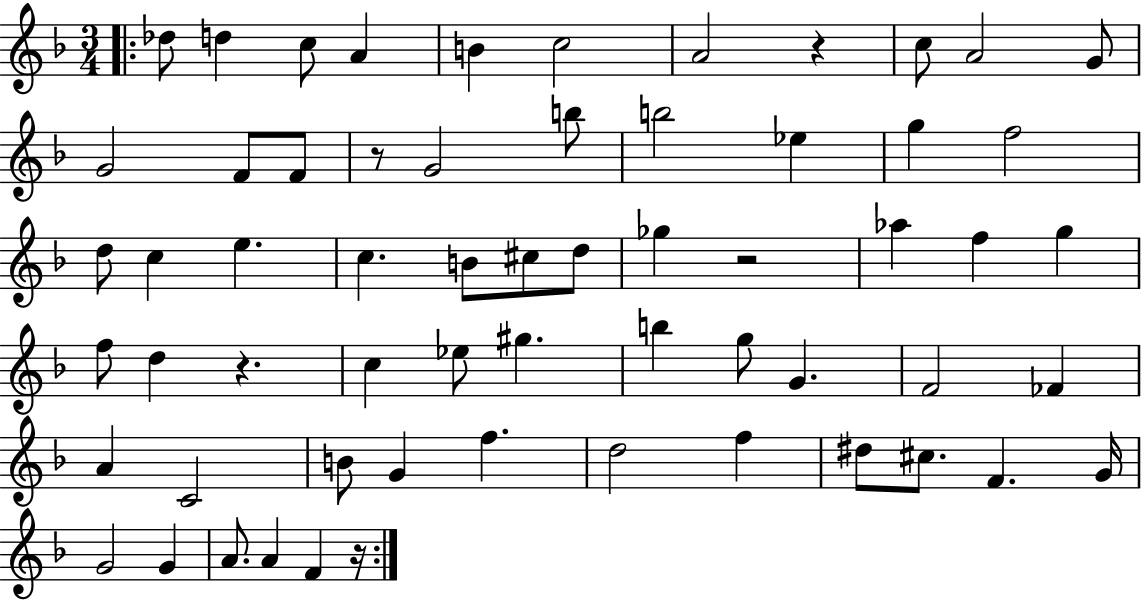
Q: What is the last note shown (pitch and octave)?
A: F4